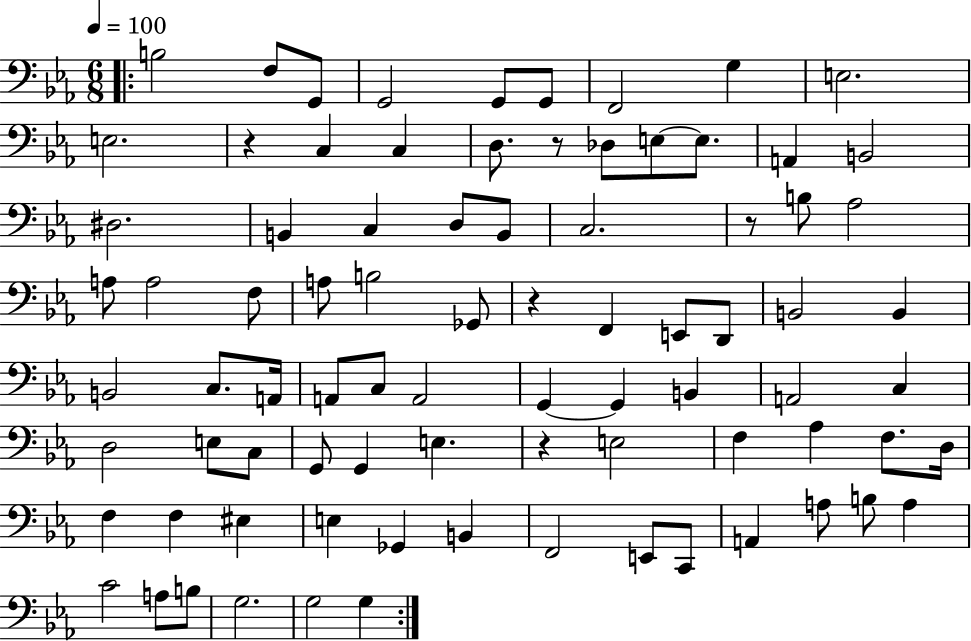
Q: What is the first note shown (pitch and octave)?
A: B3